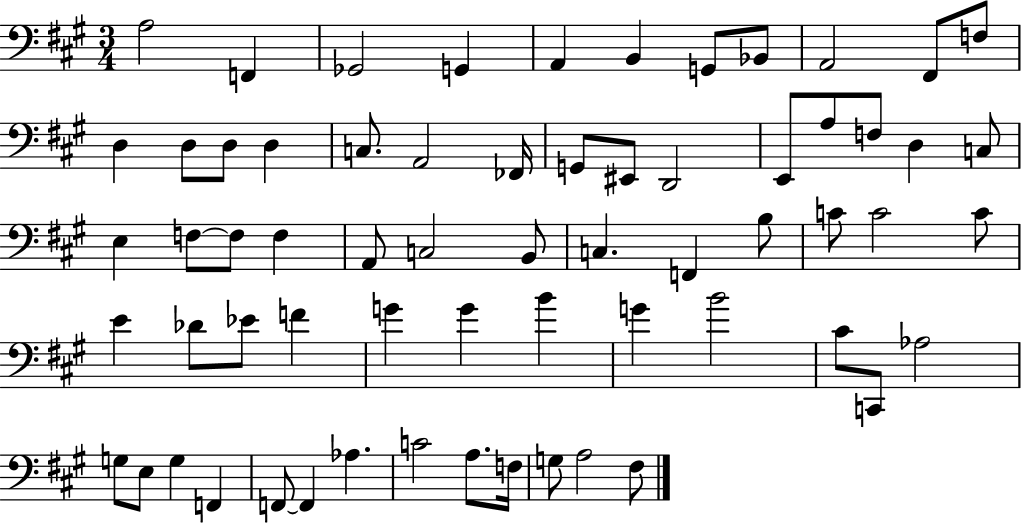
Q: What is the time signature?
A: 3/4